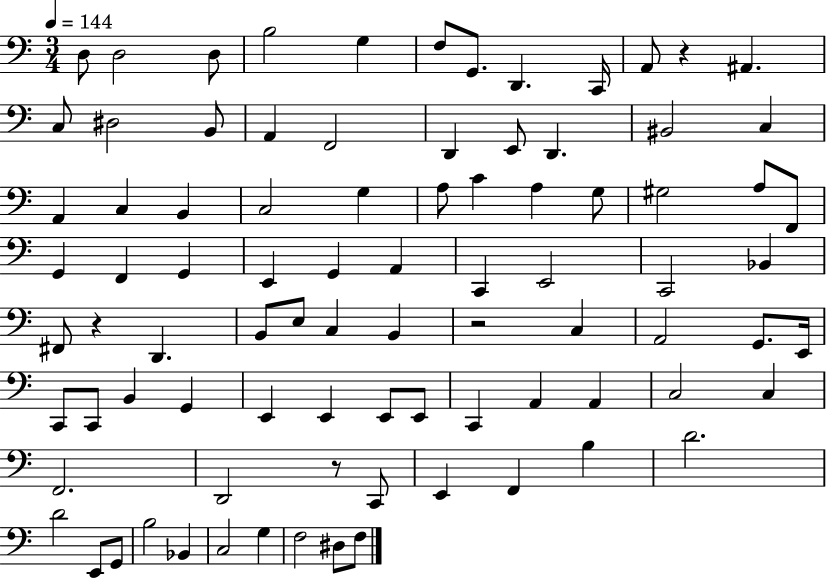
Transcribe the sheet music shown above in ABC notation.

X:1
T:
M:3/4
L:1/8
Q:1/4=144
K:C clef=bass
D, D,4 D, | B,4 G,2 | F, G,,3/2 D,,3 C,,/2 | A,, z2 ^A,,3 |
C, ^D,4 B,, | A,,2 F,,4 | D,,2 E,, D,,3 | ^B,,4 C,2 |
A,,2 C,2 B,,2 | C,4 G,2 | A, C2 A,2 G, | ^G,4 A, F,, |
G,,2 F,,2 G,,2 | E,,2 G,,2 A,,2 | C,,2 E,,4 | C,,4 _B,,2 |
^F,, z2 D,,3 | B,, E, C,2 B,,2 | z4 C,2 | A,,4 G,,3/2 E,,/2 |
C,, C,, B,,2 G,,2 | E,,2 E,,2 E,, E,, | C,,2 A,,2 A,,2 | C,4 C,2 |
F,,6 | D,,4 z C,, | E,,2 F,,2 B,2 | D6 |
D4 E,, G,, | B,4 _B,,2 | C,4 G,2 | F,4 ^D, F, |]